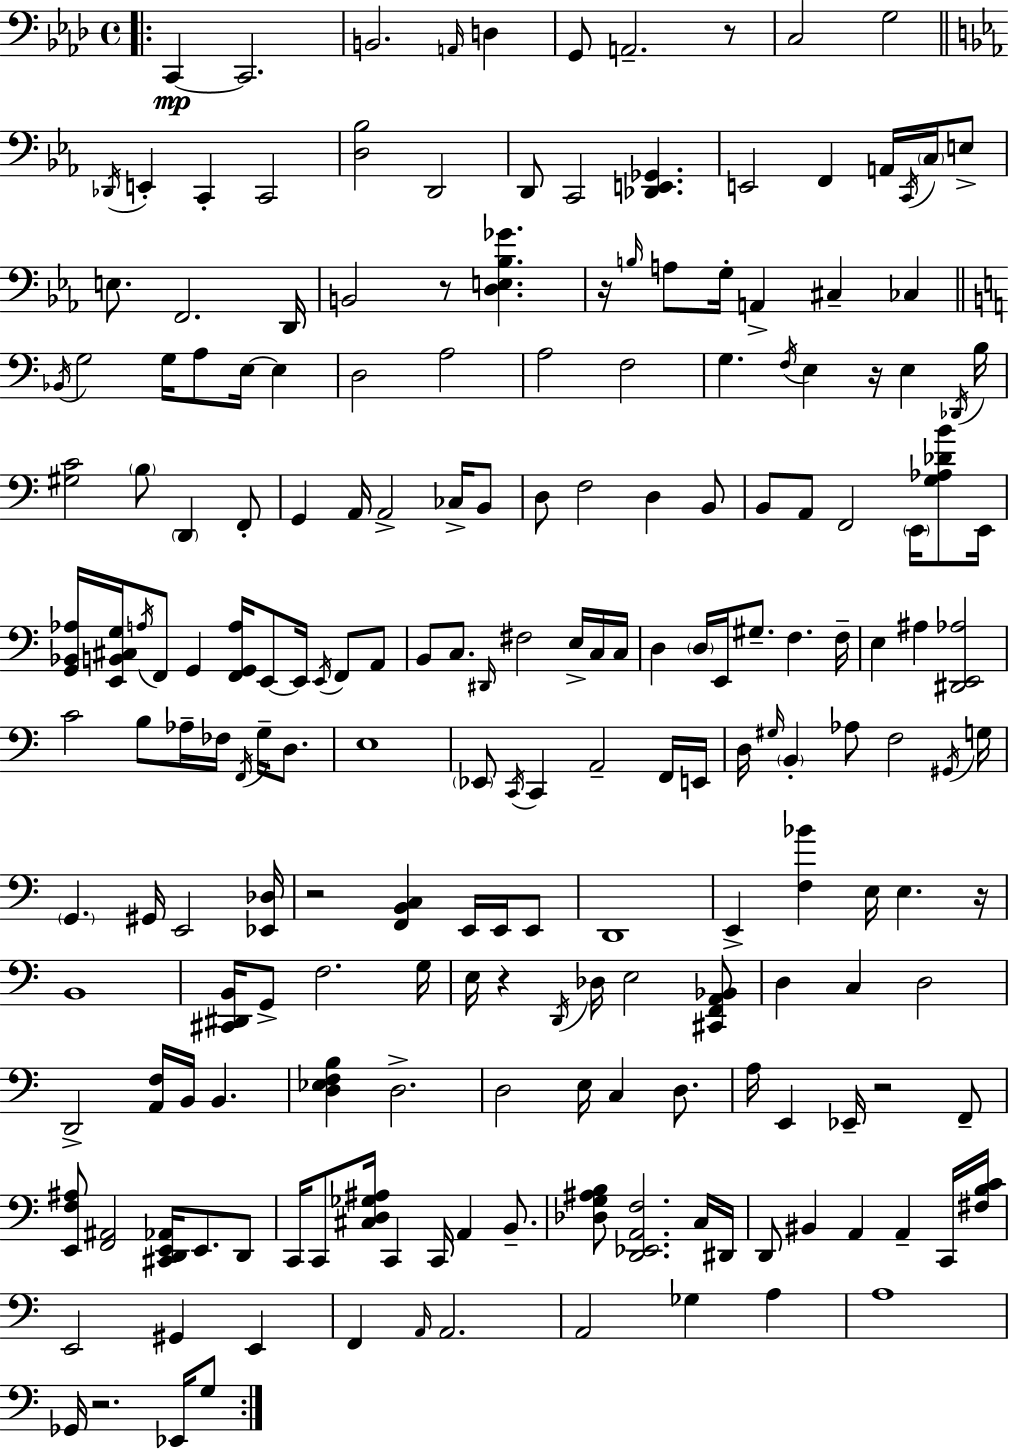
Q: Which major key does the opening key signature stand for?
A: Ab major